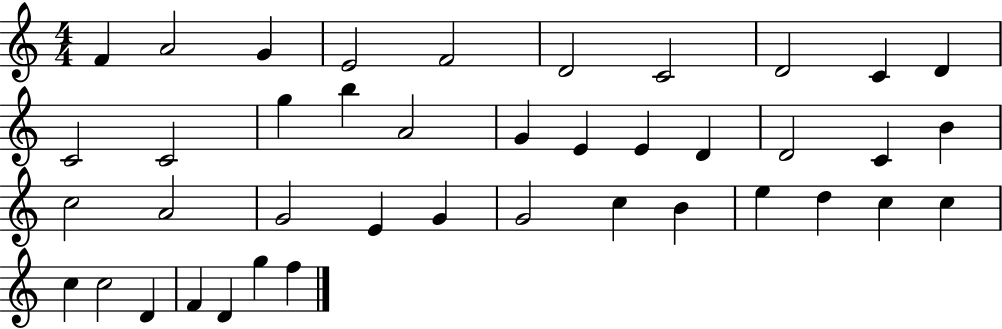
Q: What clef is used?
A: treble